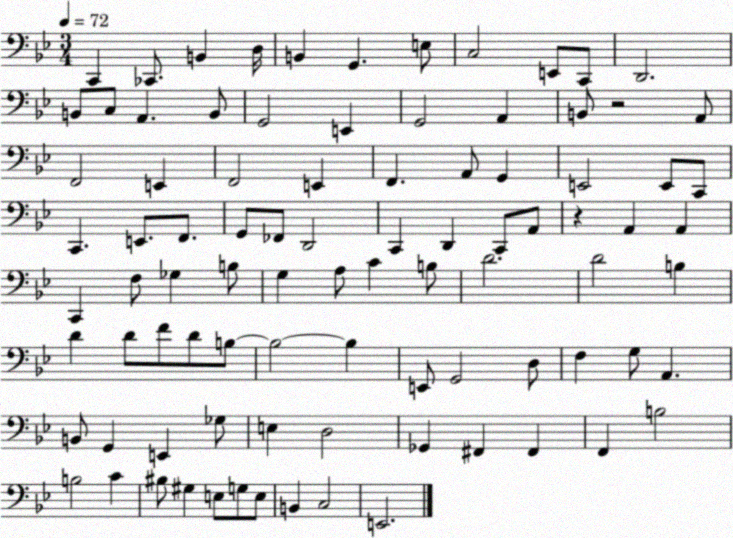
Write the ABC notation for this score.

X:1
T:
M:3/4
L:1/8
Q:1/4=72
K:Bb clef=bass
C,,2 _C,,3/2 =B,,2 D,/2 | =B,,2 G,,3 =E, | C,4 =E,, C,, | D,,6 |
=B,, C, A,,3 =B,, | G,,4 =E,,2 | G,,4 A,,2 | =B,, z4 A,, |
F,,4 =E,,2 | F,,4 =E,,2 | F,,3 A,, G,,2 | =E,,4 =E,, C,, |
C,,3 =E,,3/2 F,,3/2 | G,, _F,, D,,4 | C,,2 D,,2 C,, A,, | z2 A,,2 A,,2 |
C,,2 F, _G,2 =B, | G,2 A, C2 =B, | D6 | D4 =B,2 |
D2 D F D =B,- | =B,4- =B,2 | =E,, G,,4 D, | F,2 G, A,,3 |
=B,, G,,2 =E,,2 _G, | =E,2 D,4 | _G,,2 ^F,,2 ^F,,2 | F,,2 =B,4 |
=B,4 C2 | ^B, ^G,2 =E, =G, =E, | =B,,2 C,4 | =E,,6 |]